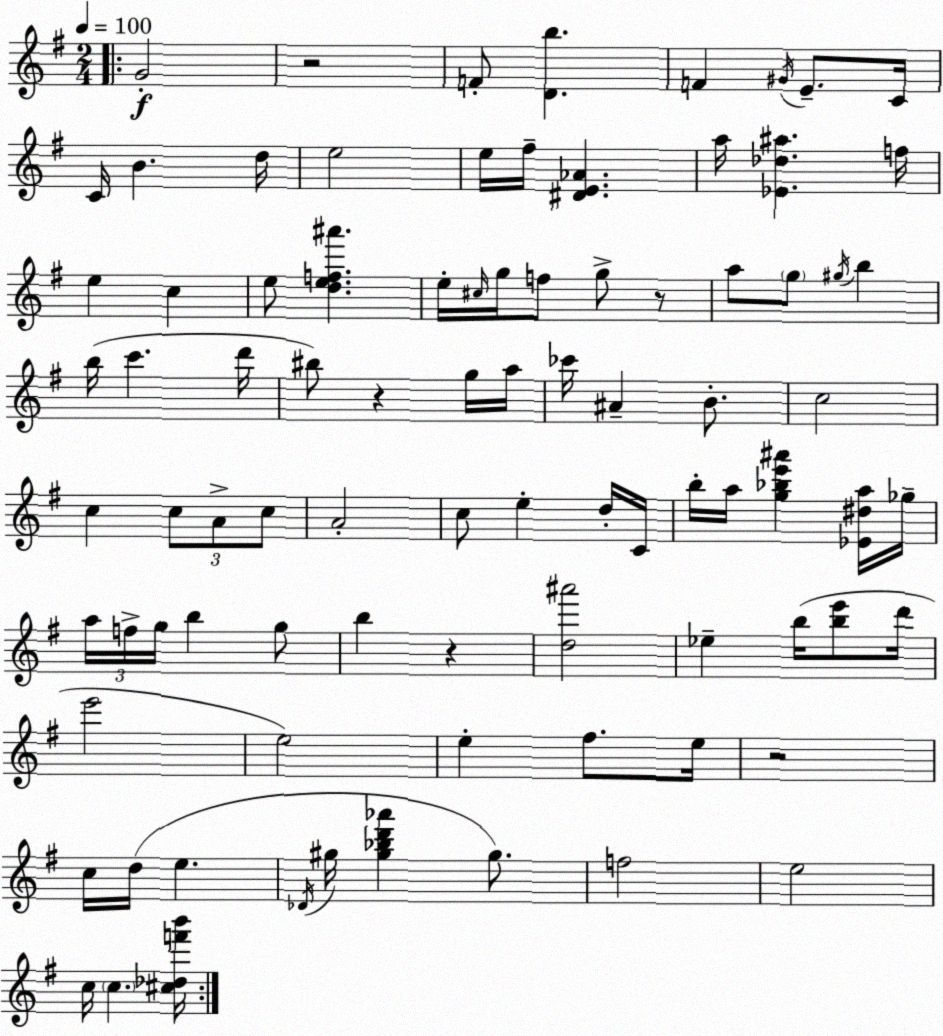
X:1
T:
M:2/4
L:1/8
Q:1/4=100
K:Em
|: !f!.G4 | z4 | .=F [Db]3 | =F2 {/^G/2} !tenuto!E3/2 C/2 |
C/2 B3 d/2 | e4 | e/2 !tenuto!f/2 [^DE_A]3 | a/2 [_E_d^a]3 =f/2 |
e2 c2 | e [de=f^a']3 | .e/2 {^c/2} g/2 =f !accent!g z | a g {/^g/2} b2 |
(b/2 c'3 d'/2 | ^b) z2 g/2 a/2 | _c'/2 !tenuto!^A2 .B3/2 | c4 |
c2 (3c !accent!A c | .A4 | c .e2 .d/2 C/2 | .b/2 a/2 [g_be'^a']2 [_E^d=a]/2 !tenuto!_g/2 |
(3a/2 !accent!=f/2 g/2 b2 g | b2 z2 | [d^a']4 | !tenuto!_e2 (b/2 [b=e'] d'/2 |
e'4 | e4) | .e2 f3/2 e/2 | z4 |
c/2 (d/2 e3 | {/_D/2} ^g/2 [^g_b=d'_a']2 ^g3/2) | =f4 | e4 |
c/2 c3 [^c_d=f'b']/2 :|